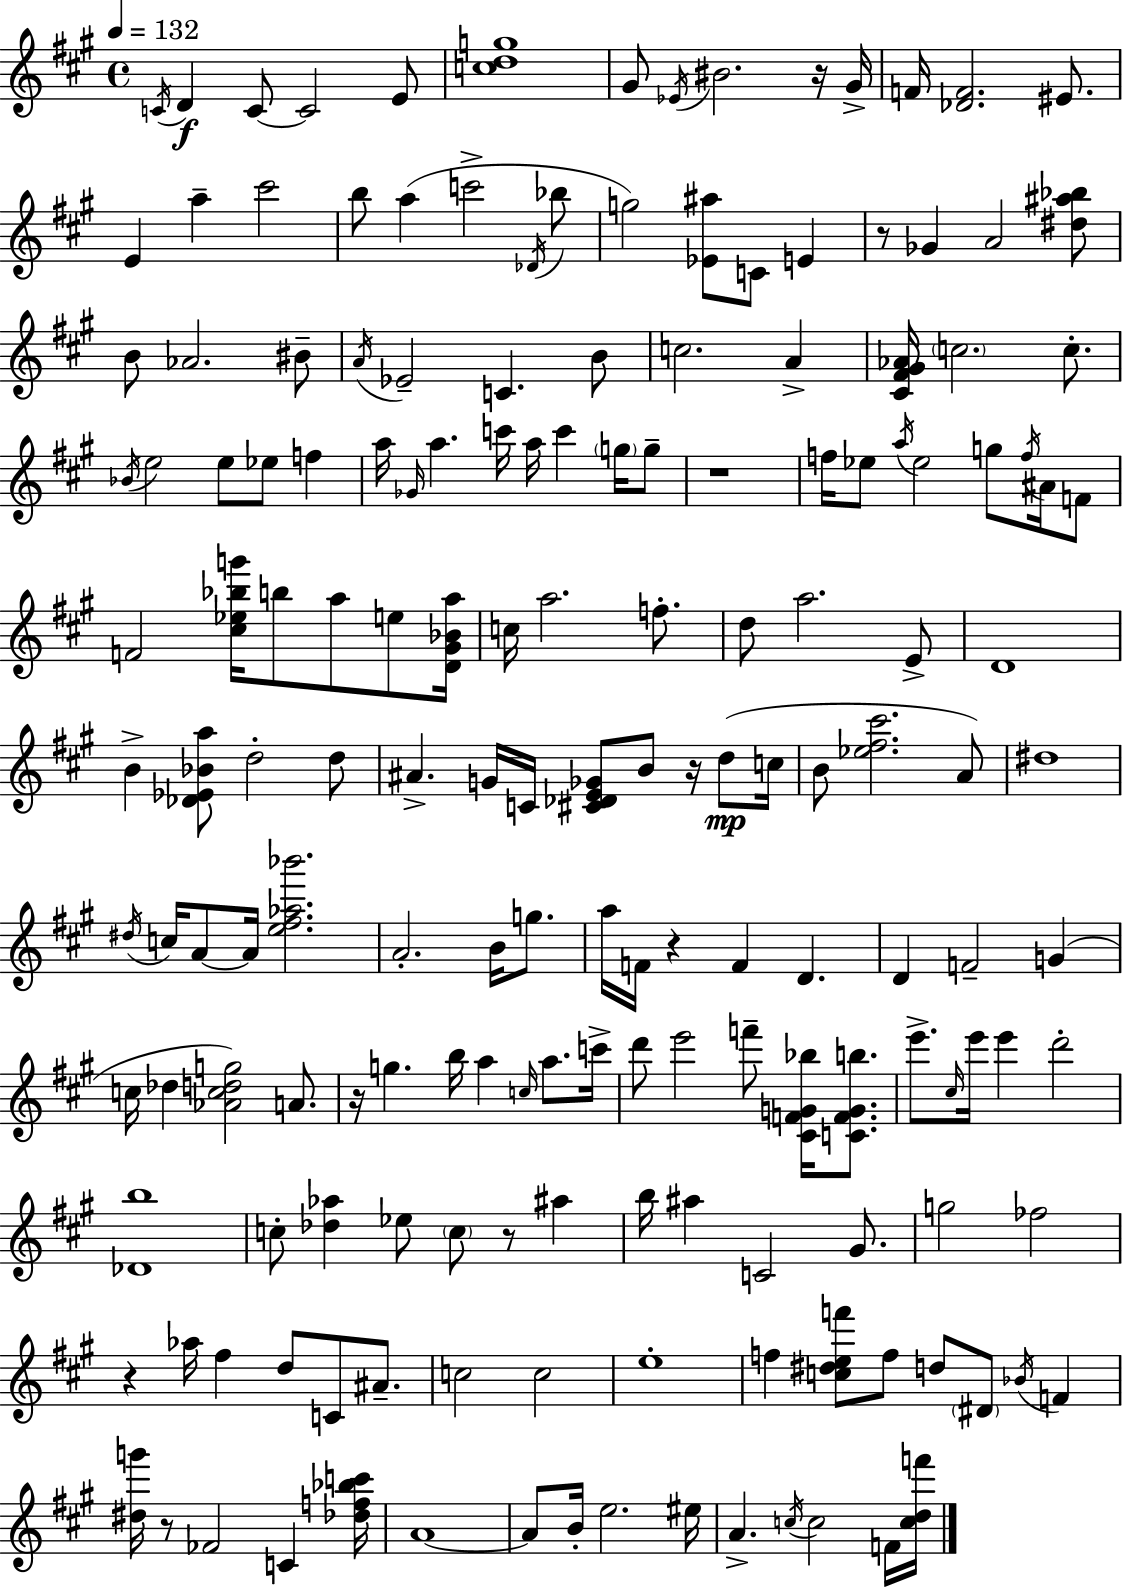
{C4/s} D4/q C4/e C4/h E4/e [C5,D5,G5]/w G#4/e {Eb4/s} B#4/h. R/s G#4/s F4/s [Db4,F4]/h. E#4/e. E4/q A5/q C#6/h B5/e A5/q C6/h {Db4/s} Bb5/e G5/h [Eb4,A#5]/e C4/e E4/q R/e Gb4/q A4/h [D#5,A#5,Bb5]/e B4/e Ab4/h. B#4/e {A4/s} Eb4/h C4/q. B4/e C5/h. A4/q [C#4,F#4,G#4,Ab4]/s C5/h. C5/e. {Bb4/s} E5/h E5/e Eb5/e F5/q A5/s {Gb4/s} A5/q. C6/s A5/s C6/q G5/s G5/e R/w F5/s Eb5/e {A5/s} Eb5/h G5/e {F5/s} A#4/s F4/e F4/h [C#5,Eb5,Bb5,G6]/s B5/e A5/e E5/e [D4,G#4,Bb4,A5]/s C5/s A5/h. F5/e. D5/e A5/h. E4/e D4/w B4/q [Db4,Eb4,Bb4,A5]/e D5/h D5/e A#4/q. G4/s C4/s [C#4,Db4,E4,Gb4]/e B4/e R/s D5/e C5/s B4/e [Eb5,F#5,C#6]/h. A4/e D#5/w {D#5/s} C5/s A4/e A4/s [E5,F#5,Ab5,Bb6]/h. A4/h. B4/s G5/e. A5/s F4/s R/q F4/q D4/q. D4/q F4/h G4/q C5/s Db5/q [Ab4,C5,D5,G5]/h A4/e. R/s G5/q. B5/s A5/q {C5/s} A5/e. C6/s D6/e E6/h F6/e [C#4,F4,G4,Bb5]/s [C4,F4,G4,B5]/e. E6/e. {C#5/s} E6/s E6/q D6/h [Db4,B5]/w C5/e [Db5,Ab5]/q Eb5/e C5/e R/e A#5/q B5/s A#5/q C4/h G#4/e. G5/h Fb5/h R/q Ab5/s F#5/q D5/e C4/e A#4/e. C5/h C5/h E5/w F5/q [C5,D#5,E5,F6]/e F5/e D5/e D#4/e {Bb4/s} F4/q [D#5,G6]/s R/e Fb4/h C4/q [Db5,F5,Bb5,C6]/s A4/w A4/e B4/s E5/h. E#5/s A4/q. {C5/s} C5/h F4/s [C5,D5,F6]/s